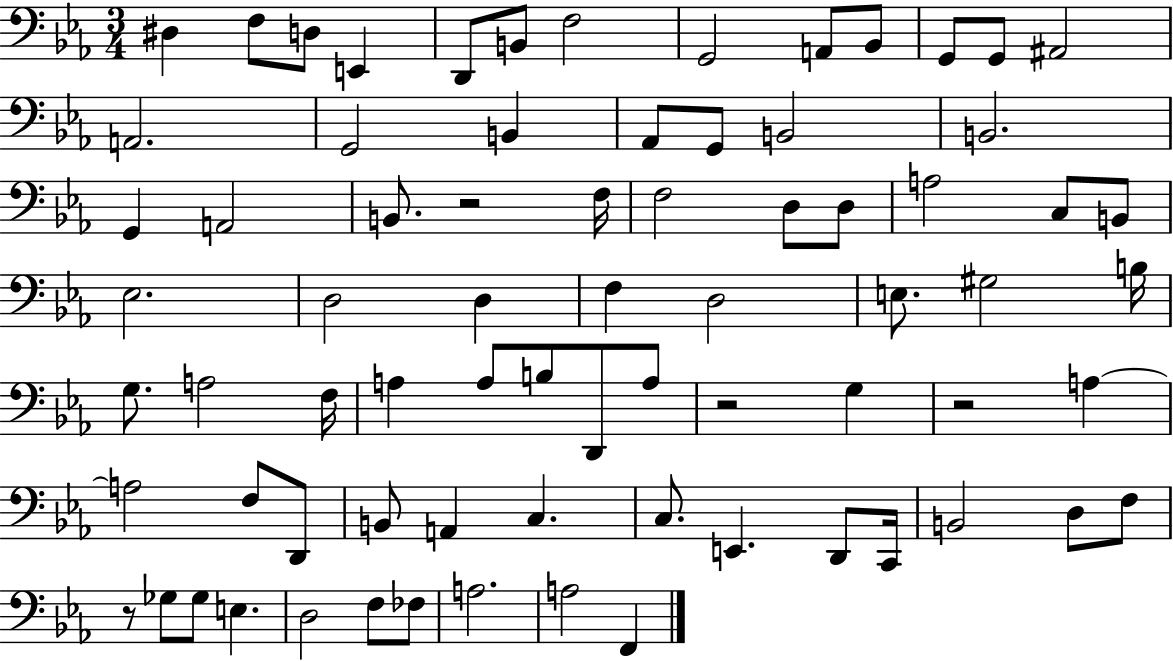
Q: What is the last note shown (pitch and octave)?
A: F2